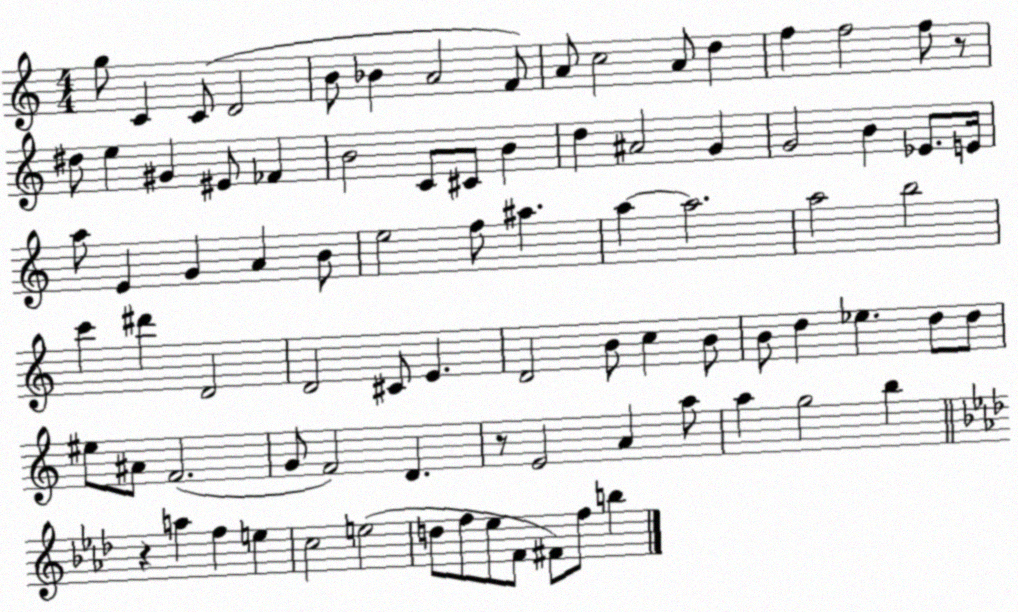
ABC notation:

X:1
T:
M:4/4
L:1/8
K:C
g C2 (C D4 | B _B2 A4 F) | A c4 A d2 | f2 f4 f z |
^d e2 ^G2 ^E _F2 | B4 C ^C B2 | d2 ^A4 G2 | G4 B2 _E3/2 =E/2 |
a E2 G2 A2 B | e4 f ^a3 | a2- a6 | a4 b4 |
c'2 ^d'2 =D4 | D4 ^C E3 | D4 B c2 B | B d2 _e3 d d |
^e ^A (F6 | G F4) D3 | z E4 A2 a | a2 g4 b2 ||
K:Ab
z2 =a2 f2 =e2 | c4 (=e4 | =d f e F ^F) =f =b2 |]